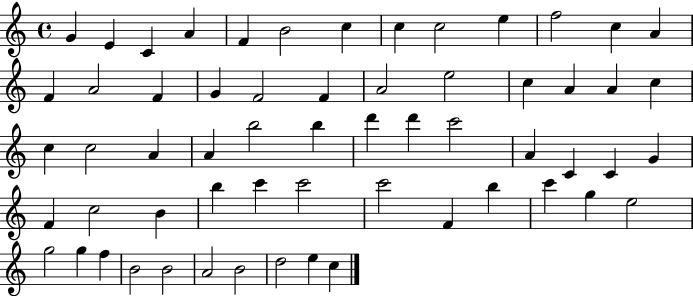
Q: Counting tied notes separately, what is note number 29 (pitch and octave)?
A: A4